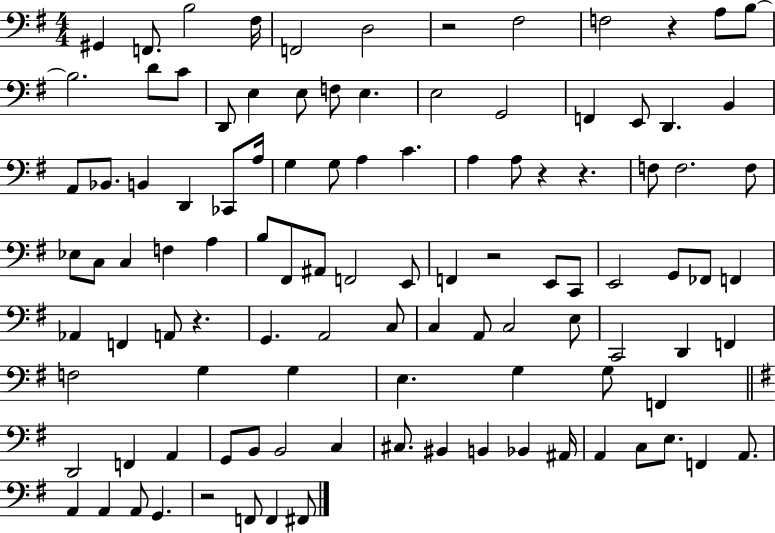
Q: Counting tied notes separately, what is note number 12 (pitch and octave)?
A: D4